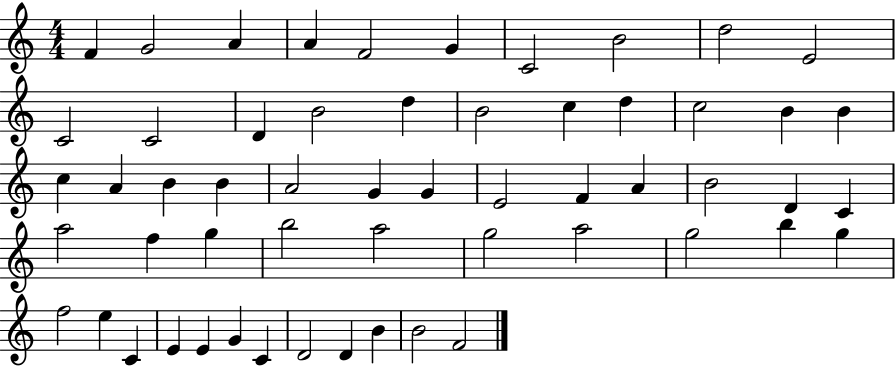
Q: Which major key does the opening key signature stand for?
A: C major